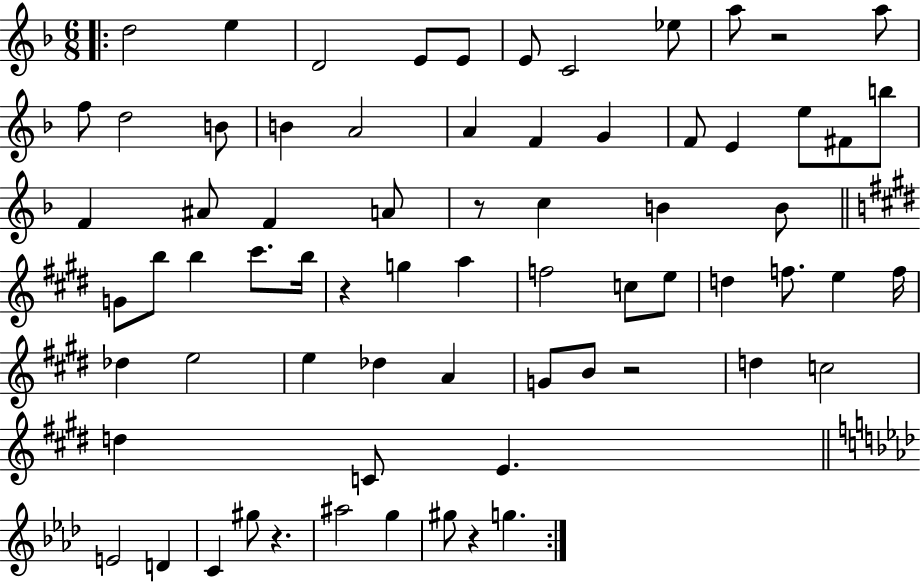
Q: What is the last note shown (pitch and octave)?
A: G5